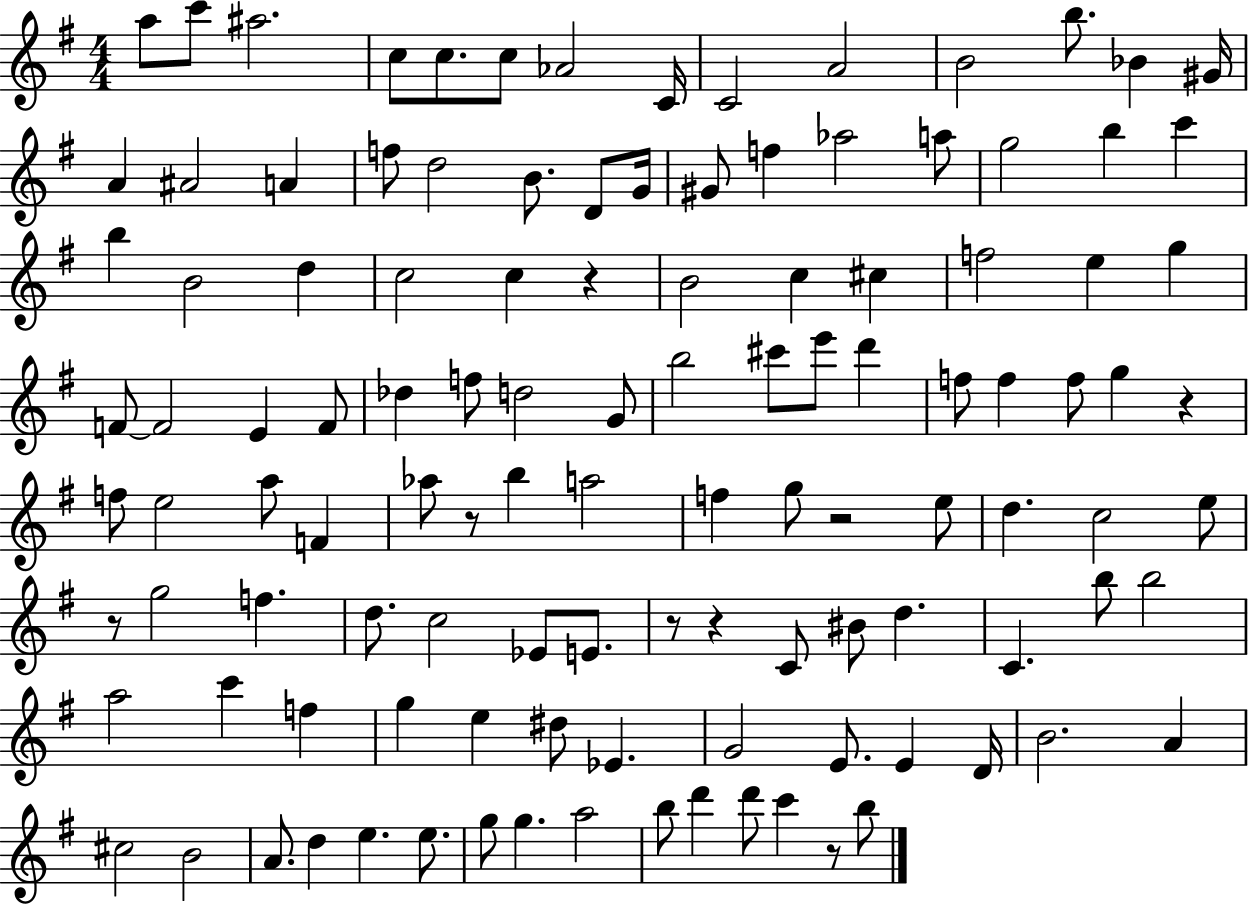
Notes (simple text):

A5/e C6/e A#5/h. C5/e C5/e. C5/e Ab4/h C4/s C4/h A4/h B4/h B5/e. Bb4/q G#4/s A4/q A#4/h A4/q F5/e D5/h B4/e. D4/e G4/s G#4/e F5/q Ab5/h A5/e G5/h B5/q C6/q B5/q B4/h D5/q C5/h C5/q R/q B4/h C5/q C#5/q F5/h E5/q G5/q F4/e F4/h E4/q F4/e Db5/q F5/e D5/h G4/e B5/h C#6/e E6/e D6/q F5/e F5/q F5/e G5/q R/q F5/e E5/h A5/e F4/q Ab5/e R/e B5/q A5/h F5/q G5/e R/h E5/e D5/q. C5/h E5/e R/e G5/h F5/q. D5/e. C5/h Eb4/e E4/e. R/e R/q C4/e B#4/e D5/q. C4/q. B5/e B5/h A5/h C6/q F5/q G5/q E5/q D#5/e Eb4/q. G4/h E4/e. E4/q D4/s B4/h. A4/q C#5/h B4/h A4/e. D5/q E5/q. E5/e. G5/e G5/q. A5/h B5/e D6/q D6/e C6/q R/e B5/e